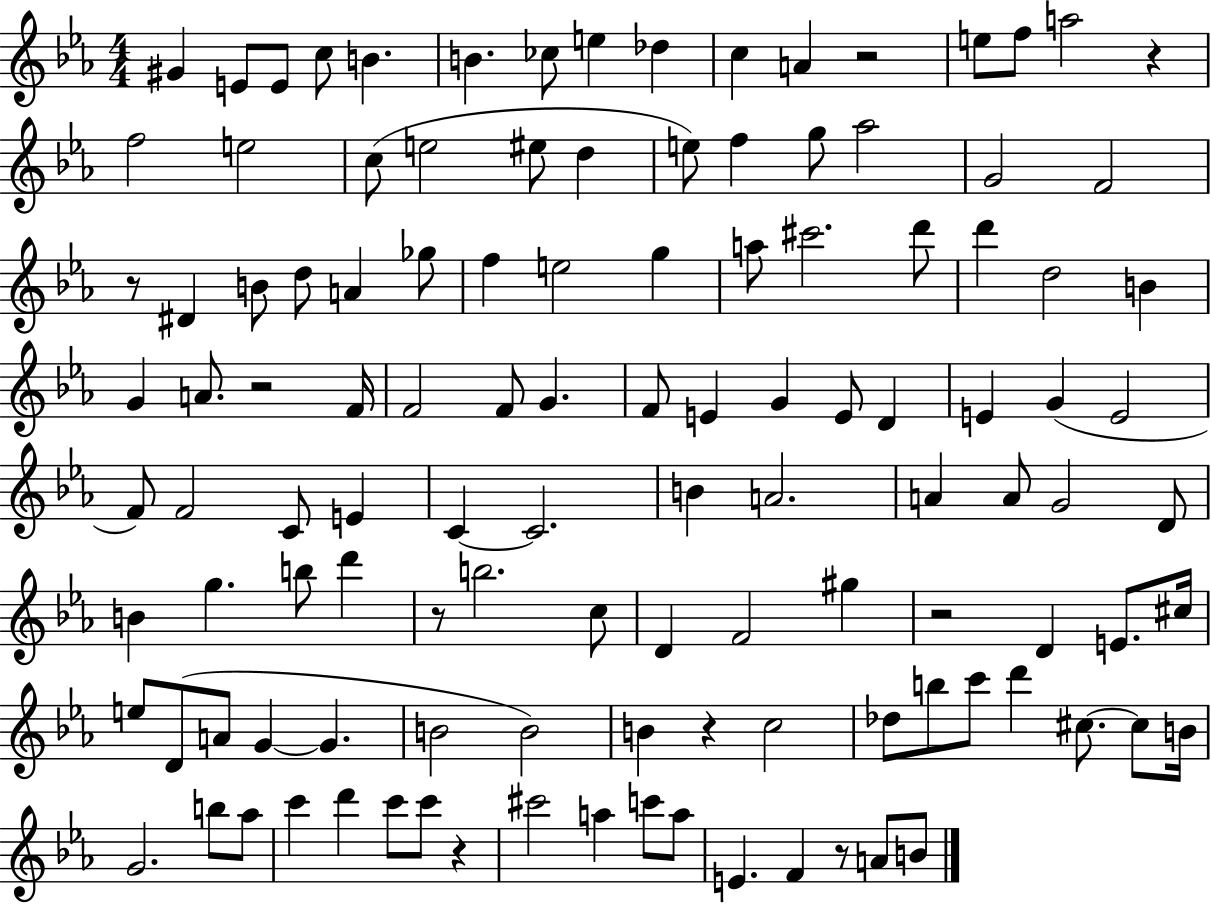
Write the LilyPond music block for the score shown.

{
  \clef treble
  \numericTimeSignature
  \time 4/4
  \key ees \major
  gis'4 e'8 e'8 c''8 b'4. | b'4. ces''8 e''4 des''4 | c''4 a'4 r2 | e''8 f''8 a''2 r4 | \break f''2 e''2 | c''8( e''2 eis''8 d''4 | e''8) f''4 g''8 aes''2 | g'2 f'2 | \break r8 dis'4 b'8 d''8 a'4 ges''8 | f''4 e''2 g''4 | a''8 cis'''2. d'''8 | d'''4 d''2 b'4 | \break g'4 a'8. r2 f'16 | f'2 f'8 g'4. | f'8 e'4 g'4 e'8 d'4 | e'4 g'4( e'2 | \break f'8) f'2 c'8 e'4 | c'4~ c'2. | b'4 a'2. | a'4 a'8 g'2 d'8 | \break b'4 g''4. b''8 d'''4 | r8 b''2. c''8 | d'4 f'2 gis''4 | r2 d'4 e'8. cis''16 | \break e''8 d'8( a'8 g'4~ g'4. | b'2 b'2) | b'4 r4 c''2 | des''8 b''8 c'''8 d'''4 cis''8.~ cis''8 b'16 | \break g'2. b''8 aes''8 | c'''4 d'''4 c'''8 c'''8 r4 | cis'''2 a''4 c'''8 a''8 | e'4. f'4 r8 a'8 b'8 | \break \bar "|."
}